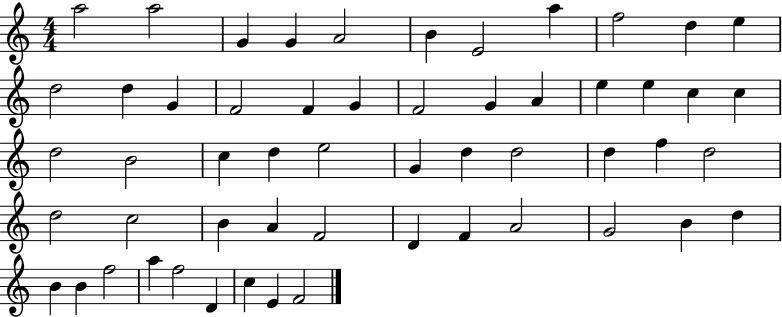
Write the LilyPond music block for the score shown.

{
  \clef treble
  \numericTimeSignature
  \time 4/4
  \key c \major
  a''2 a''2 | g'4 g'4 a'2 | b'4 e'2 a''4 | f''2 d''4 e''4 | \break d''2 d''4 g'4 | f'2 f'4 g'4 | f'2 g'4 a'4 | e''4 e''4 c''4 c''4 | \break d''2 b'2 | c''4 d''4 e''2 | g'4 d''4 d''2 | d''4 f''4 d''2 | \break d''2 c''2 | b'4 a'4 f'2 | d'4 f'4 a'2 | g'2 b'4 d''4 | \break b'4 b'4 f''2 | a''4 f''2 d'4 | c''4 e'4 f'2 | \bar "|."
}